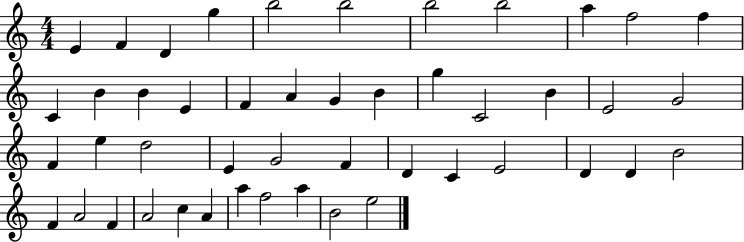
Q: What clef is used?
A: treble